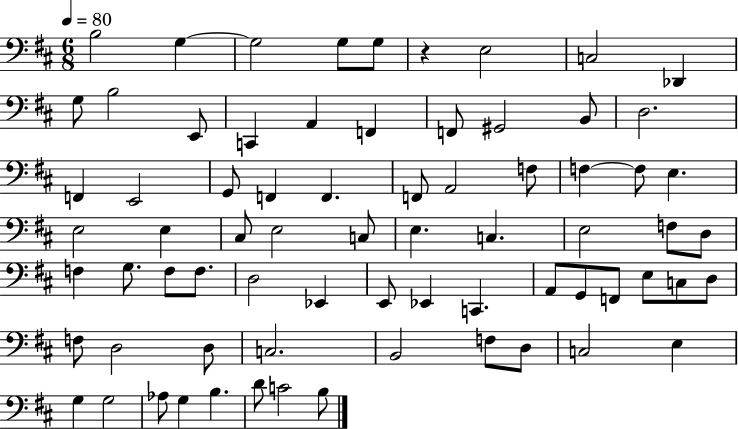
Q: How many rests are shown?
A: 1